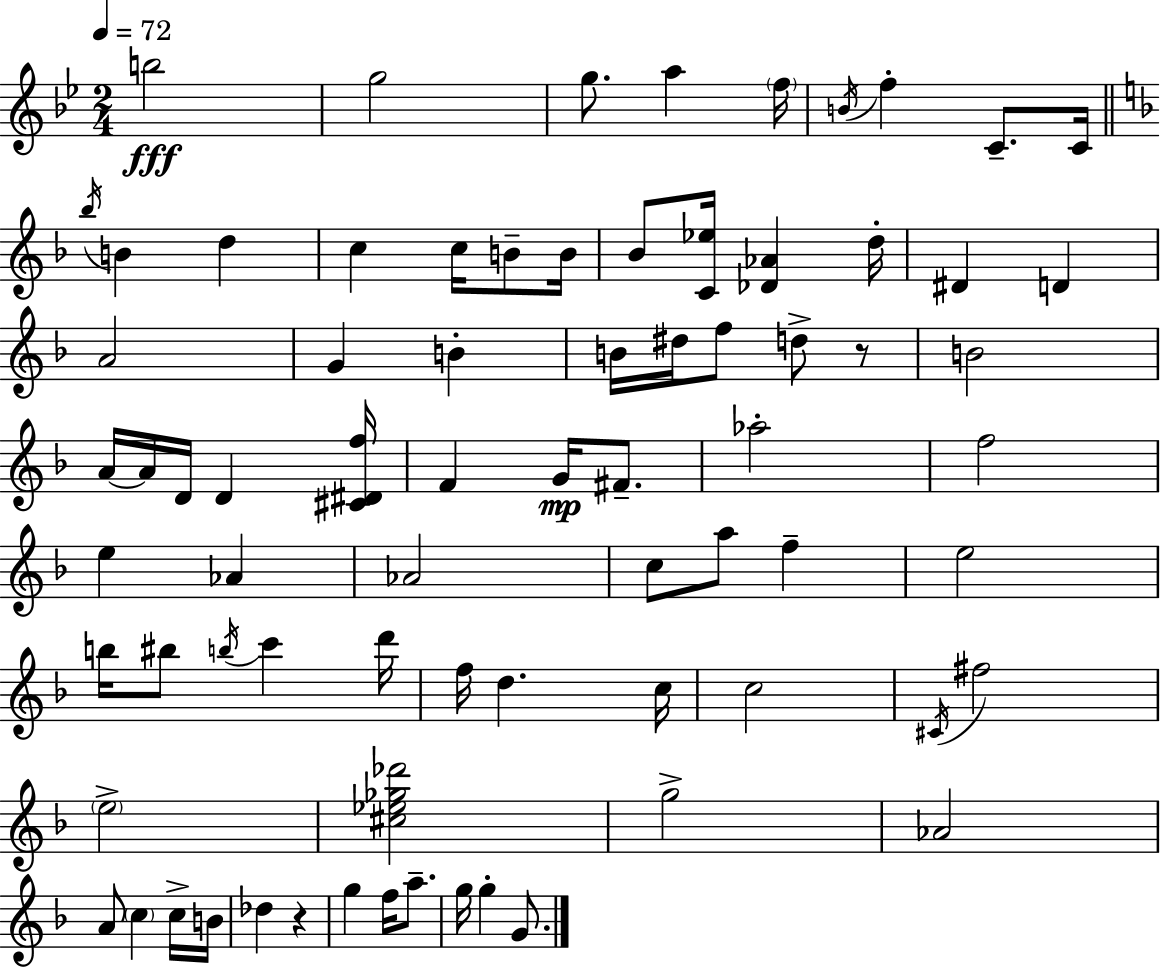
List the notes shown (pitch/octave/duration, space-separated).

B5/h G5/h G5/e. A5/q F5/s {B4/s} F5/q C4/e. C4/s {Bb5/s} B4/q D5/q C5/q C5/s B4/e B4/s Bb4/e [C4,Eb5]/s [Db4,Ab4]/q D5/s D#4/q D4/q A4/h G4/q B4/q B4/s D#5/s F5/e D5/e R/e B4/h A4/s A4/s D4/s D4/q [C#4,D#4,F5]/s F4/q G4/s F#4/e. Ab5/h F5/h E5/q Ab4/q Ab4/h C5/e A5/e F5/q E5/h B5/s B#5/e {B5/s} C6/q D6/s F5/s D5/q. C5/s C5/h {C#4/s} F#5/h E5/h [C#5,Eb5,Gb5,Db6]/h G5/h Ab4/h A4/e C5/q C5/s B4/s Db5/q R/q G5/q F5/s A5/e. G5/s G5/q G4/e.